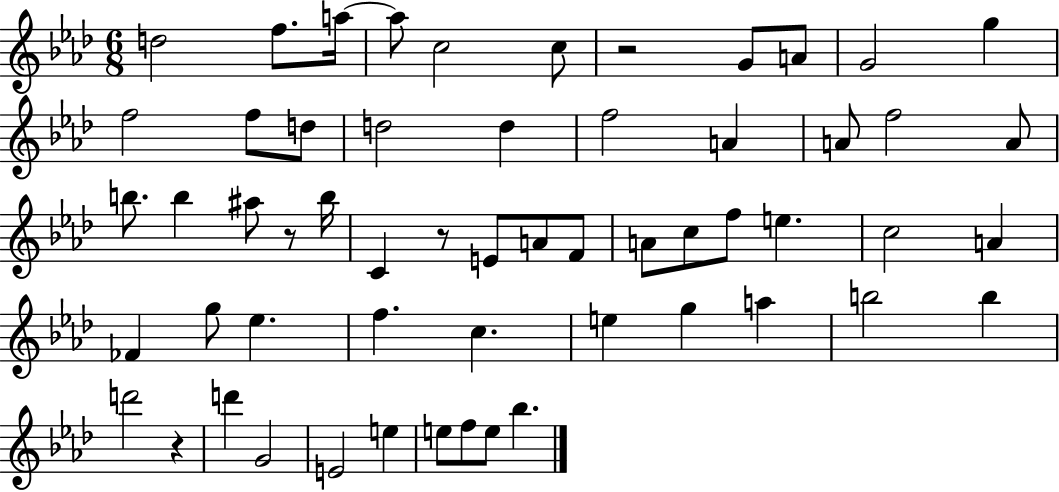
X:1
T:
M:6/8
L:1/8
K:Ab
=d4 f3/2 =a/2- | =a c4 c | z4 G =A | G4 g2 |
f4 f =d | =d4 =d2 | f4 =A2 | =A f4 =A |
=b3/2 =b2 ^a z =b/2 | C2 z =E =A F | =A c f =e3 | c4 =A2 |
_F2 g e3 | f3 c3 | =e2 g2 =a2 | =b4 =b2 |
=d'4 z2 | =d'2 G4 | =E4 =e2 | =e f =e b3 |]